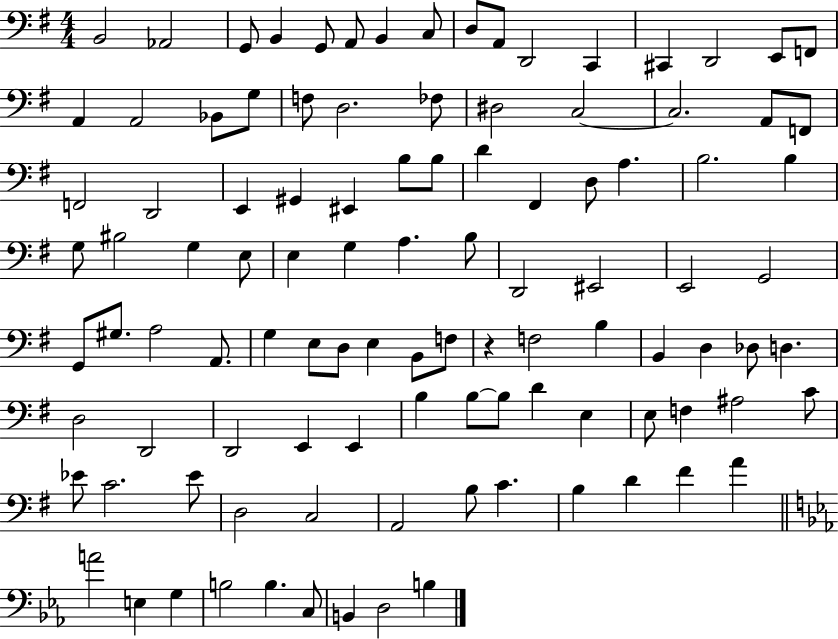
B2/h Ab2/h G2/e B2/q G2/e A2/e B2/q C3/e D3/e A2/e D2/h C2/q C#2/q D2/h E2/e F2/e A2/q A2/h Bb2/e G3/e F3/e D3/h. Fb3/e D#3/h C3/h C3/h. A2/e F2/e F2/h D2/h E2/q G#2/q E#2/q B3/e B3/e D4/q F#2/q D3/e A3/q. B3/h. B3/q G3/e B#3/h G3/q E3/e E3/q G3/q A3/q. B3/e D2/h E#2/h E2/h G2/h G2/e G#3/e. A3/h A2/e. G3/q E3/e D3/e E3/q B2/e F3/e R/q F3/h B3/q B2/q D3/q Db3/e D3/q. D3/h D2/h D2/h E2/q E2/q B3/q B3/e B3/e D4/q E3/q E3/e F3/q A#3/h C4/e Eb4/e C4/h. Eb4/e D3/h C3/h A2/h B3/e C4/q. B3/q D4/q F#4/q A4/q A4/h E3/q G3/q B3/h B3/q. C3/e B2/q D3/h B3/q